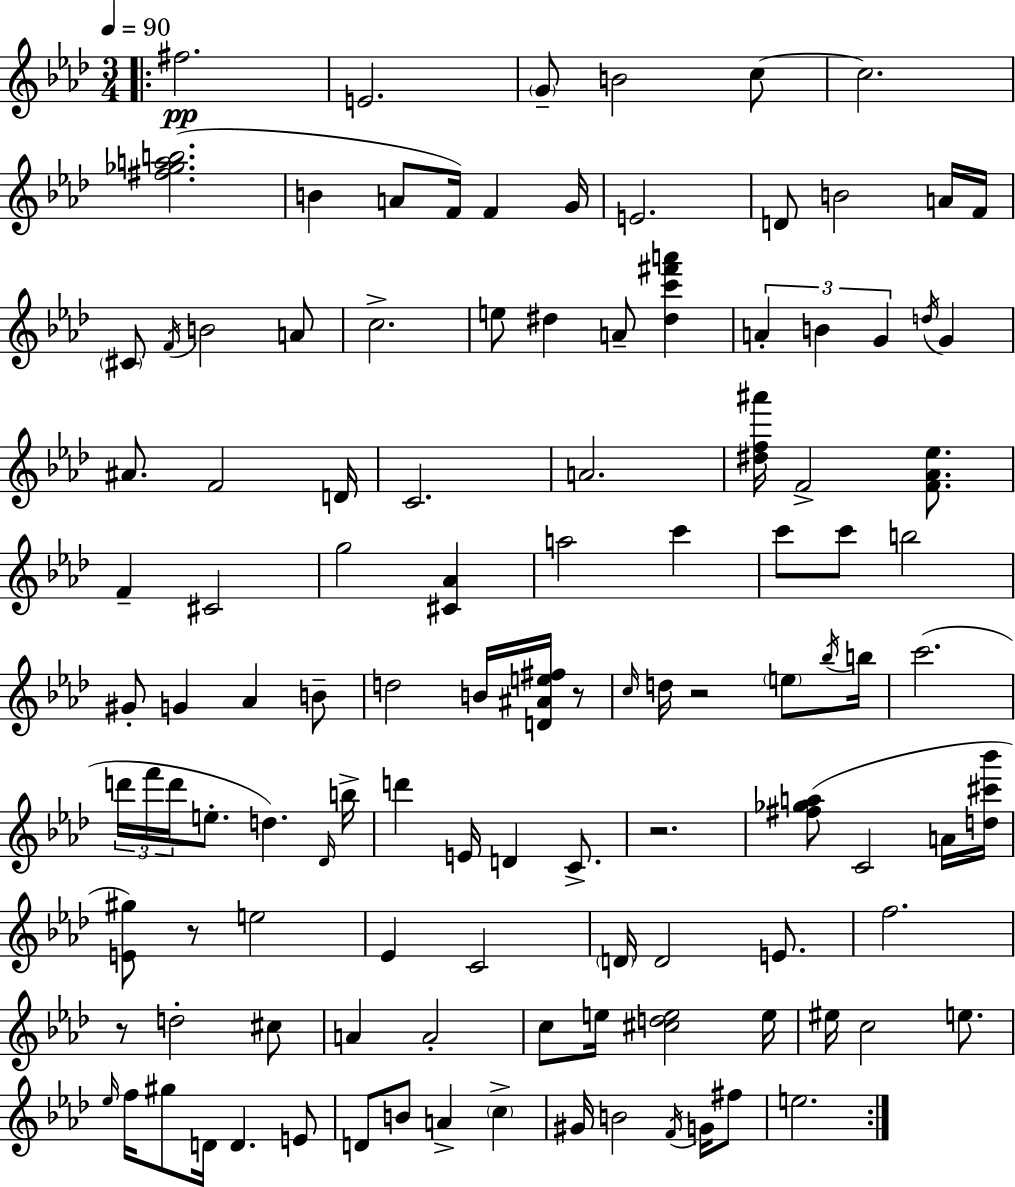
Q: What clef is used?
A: treble